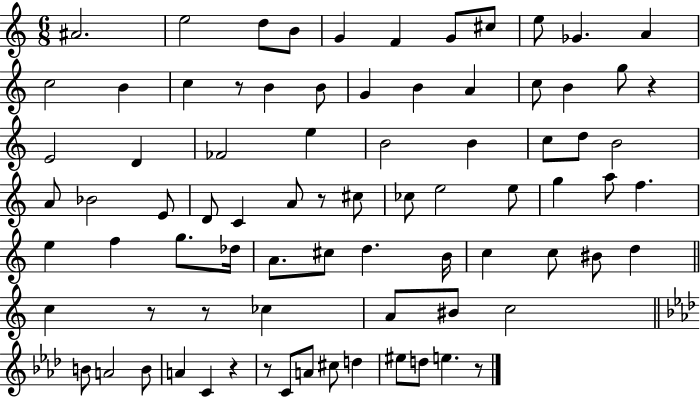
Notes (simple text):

A#4/h. E5/h D5/e B4/e G4/q F4/q G4/e C#5/e E5/e Gb4/q. A4/q C5/h B4/q C5/q R/e B4/q B4/e G4/q B4/q A4/q C5/e B4/q G5/e R/q E4/h D4/q Fb4/h E5/q B4/h B4/q C5/e D5/e B4/h A4/e Bb4/h E4/e D4/e C4/q A4/e R/e C#5/e Cb5/e E5/h E5/e G5/q A5/e F5/q. E5/q F5/q G5/e. Db5/s A4/e. C#5/e D5/q. B4/s C5/q C5/e B#4/e D5/q C5/q R/e R/e Cb5/q A4/e B#4/e C5/h B4/e A4/h B4/e A4/q C4/q R/q R/e C4/e A4/e C#5/e D5/q E#5/e D5/e E5/q. R/e